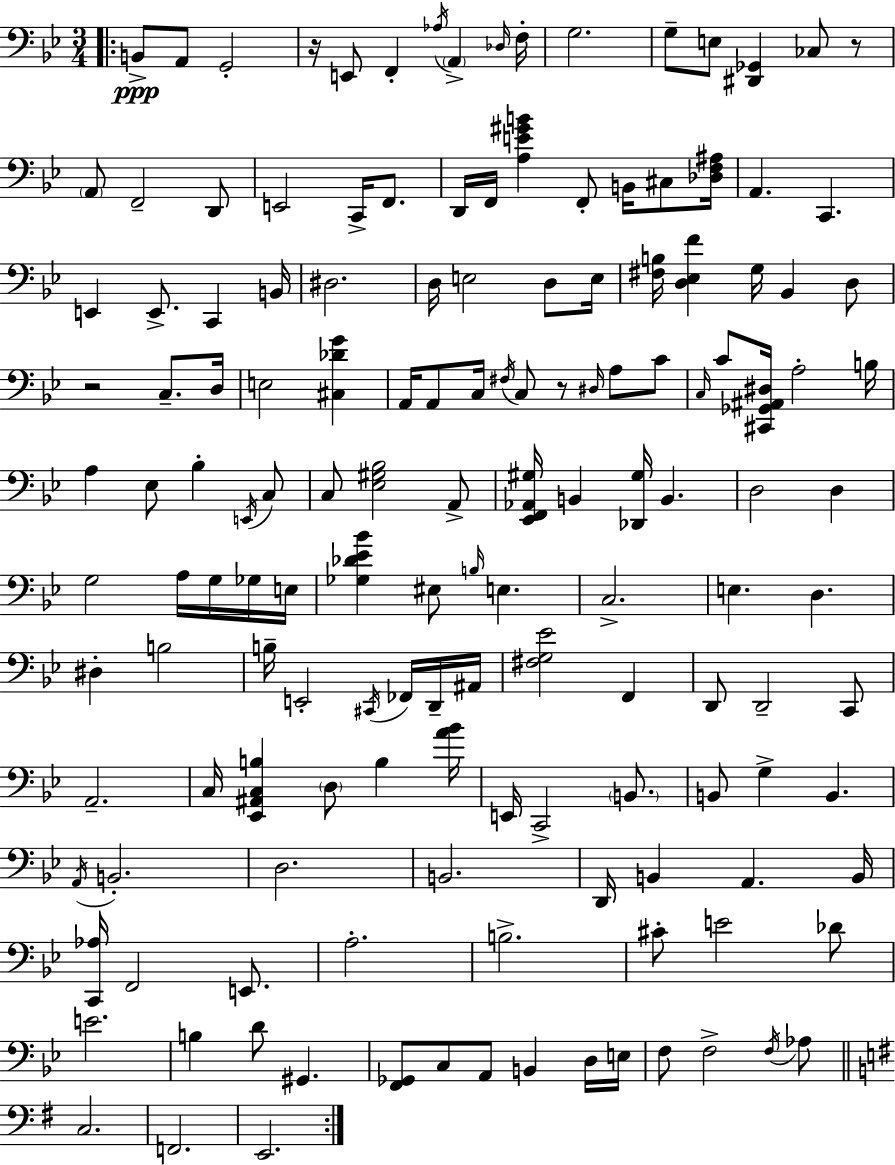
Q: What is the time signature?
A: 3/4